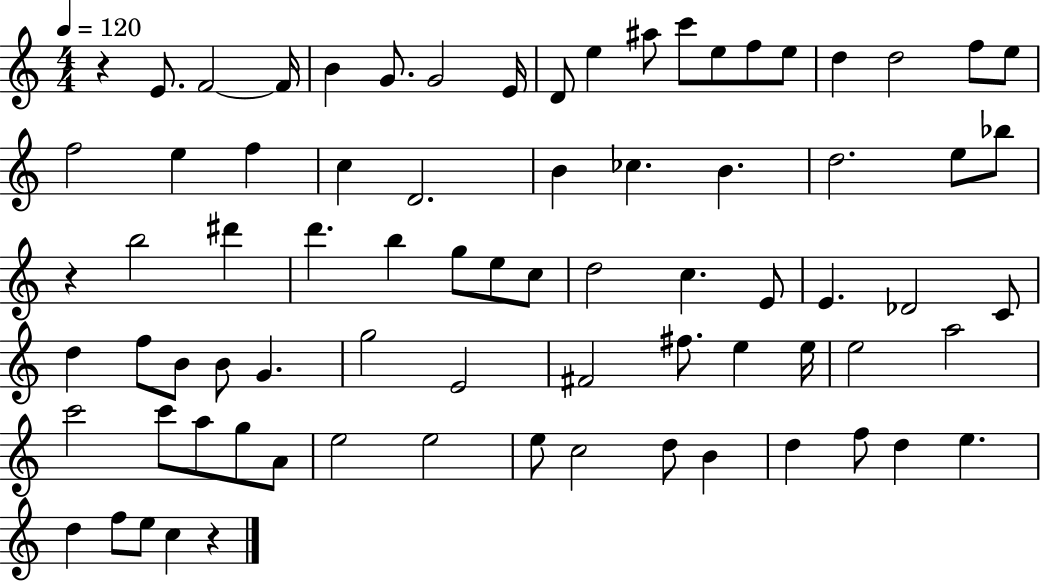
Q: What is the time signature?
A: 4/4